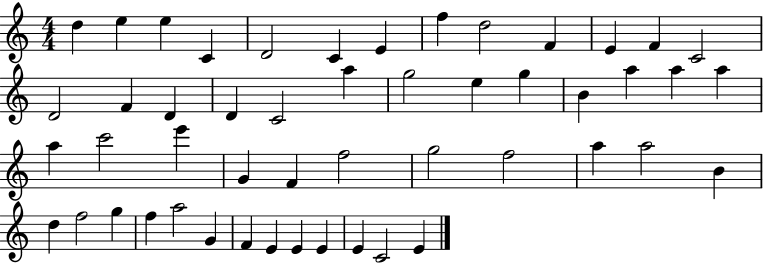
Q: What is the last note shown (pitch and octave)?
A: E4